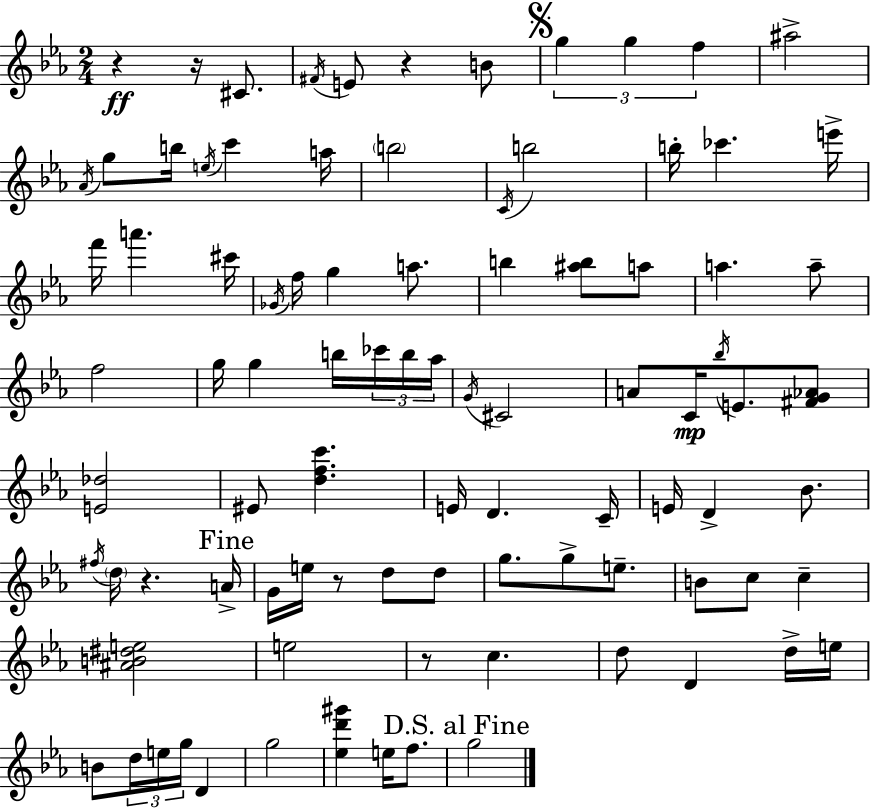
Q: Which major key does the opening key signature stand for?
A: Eb major